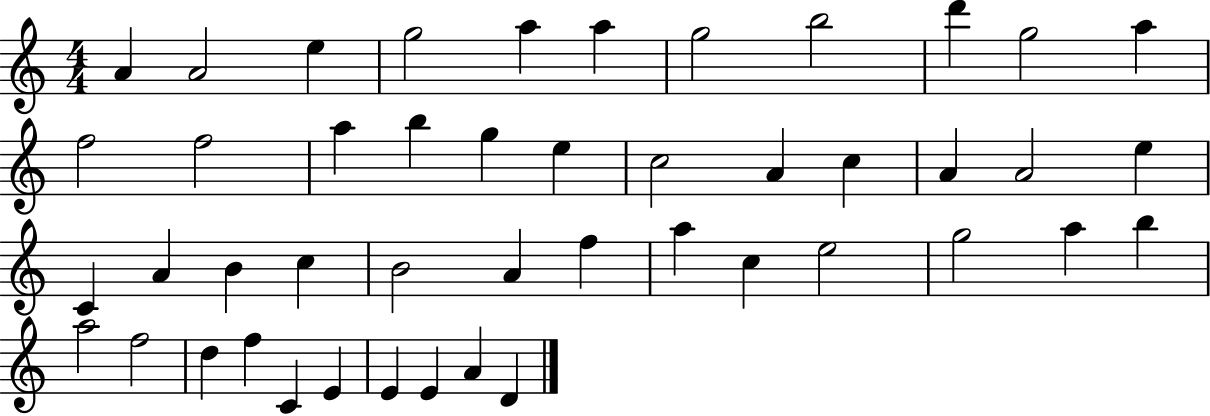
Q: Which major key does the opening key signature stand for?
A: C major